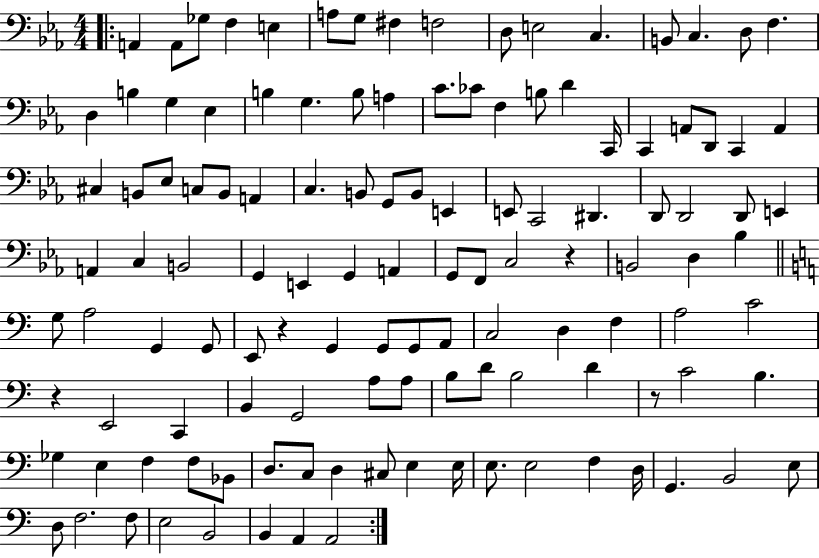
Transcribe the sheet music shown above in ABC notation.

X:1
T:
M:4/4
L:1/8
K:Eb clef=bass
|: =A,,2 =A,, _G, F,2 =E,2 | =A, G, ^F,2 =F,4 | D, =E,4 C,3 | =B,, C,3 D, F,3 |
D,2 =B,2 G,2 E,2 | =B,2 G,3 =B, =A,2 | C3/2 _C F,2 =B, D2 =C,,/2 | C,,2 =A,, D,, C,,2 =A,,2 |
^C,2 =B,, E, =C, =B,, =A,,2 | C,3 =B,, G,, =B,, =E,,2 | =E,, C,,4 ^D,,3 | D,, D,,4 D,, =E,,2 |
=A,,2 C,2 =B,,4 | G,,2 =E,,2 G,,2 =A,,2 | G,, F,, C,4 z2 | =B,,4 D,2 _B,2 ||
K:Am clef=bass
G, A,4 G,,2 G,, | E,, z2 G,,2 G,, G,, A,, | C,4 D,2 F,2 | A,4 C4 |
z2 E,,4 C,,2 | B,,2 G,,4 A, A, | B, D B,4 D2 | z C4 B,3 |
_G,2 E,2 F,2 F, _B,, | D,3/2 C, D,2 ^C, E,2 E,/2 | E,3/2 E,4 F,2 D,/2 | G,,3 B,,4 E, |
D, F,6 F, | E,4 B,,4 | B,,2 A,,2 A,,4 :|